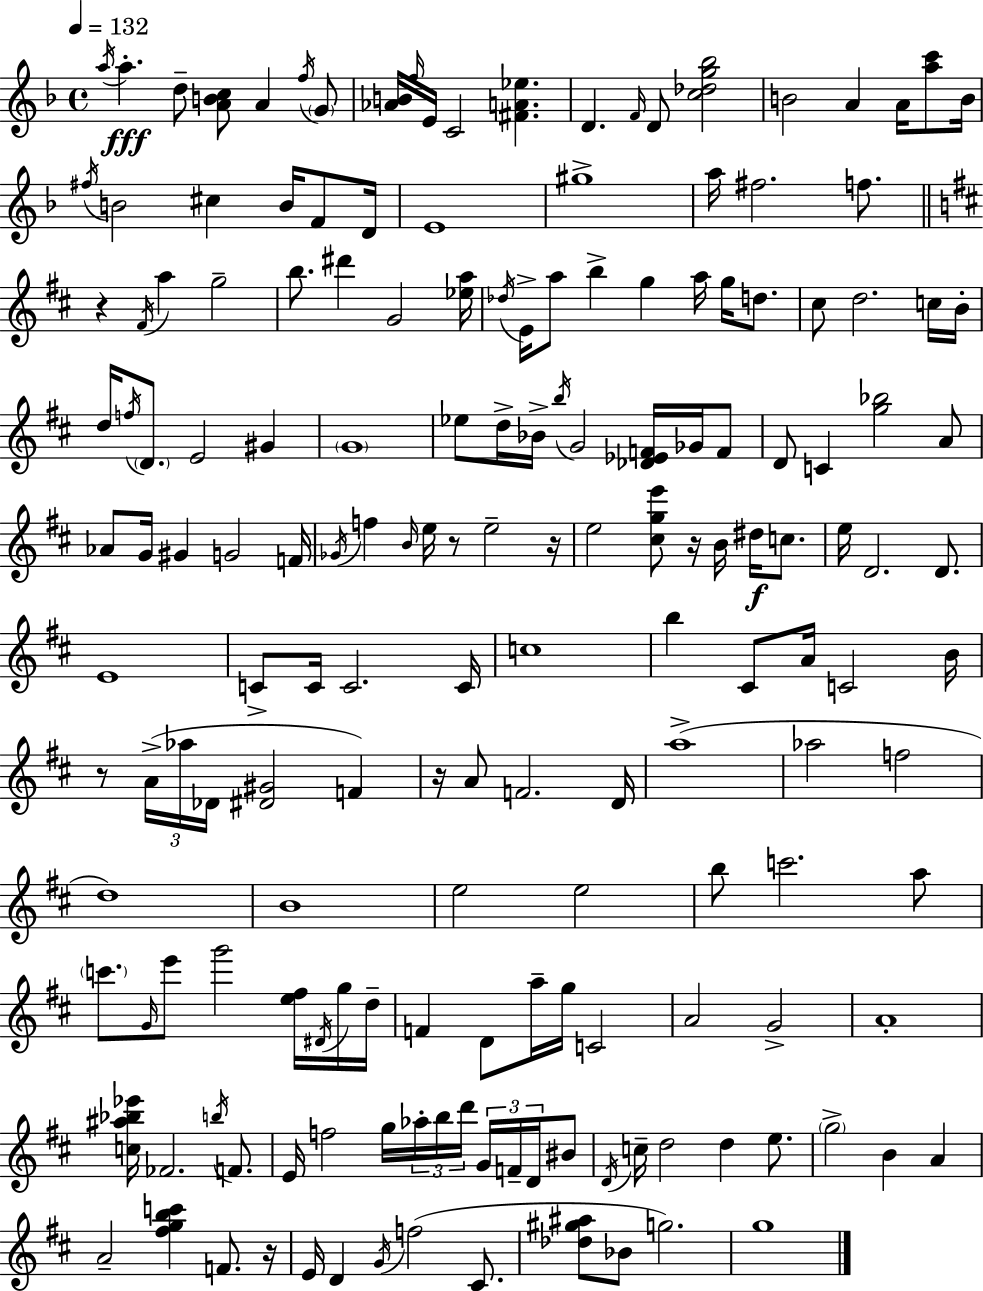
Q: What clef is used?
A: treble